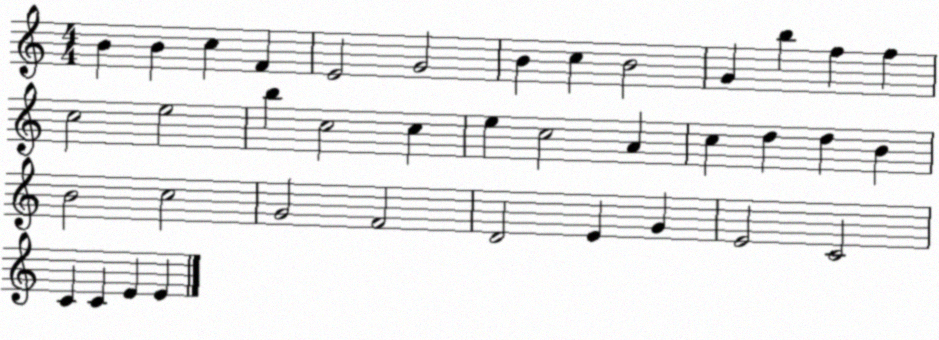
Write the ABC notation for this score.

X:1
T:
M:4/4
L:1/8
K:C
B2 B2 c2 F2 | E4 G4 | B2 c2 B4 | G2 b2 f2 f2 |
c4 e4 | b2 c4 c2 | e2 c4 A2 | c2 d2 d2 B2 |
B4 c4 | G4 F4 | D4 E2 G2 | E4 C4 |
C2 C2 E2 E2 |]